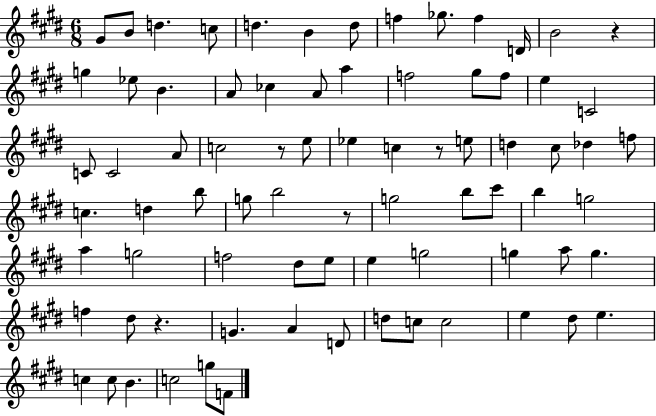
X:1
T:
M:6/8
L:1/8
K:E
G B =d3 =c | =d3 B2 =d | =f2 _g3/2 =f2 =D/2 | B4 z2 |
=g2 _e B3 | A _c2 A a2 | =f4 g =f | e2 =C4 |
=C =C4 A | =c4 z e | _e2 =c2 z =e | =d2 c _d2 =f |
=c3 =d2 b | =g b4 z | =g4 b c' | b2 =g4 |
a2 =g4 | =f4 d e | e2 =g4 | =g2 a =g3 |
=f2 d z3 | =G3 A2 =D | =d =c =c4 | e2 d e3 |
=c2 =c B3 | =c4 =g =F |]